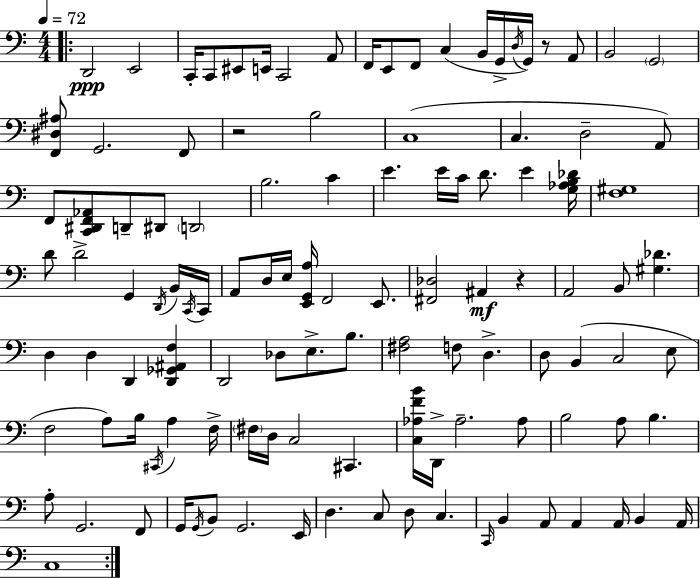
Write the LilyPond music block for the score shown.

{
  \clef bass
  \numericTimeSignature
  \time 4/4
  \key c \major
  \tempo 4 = 72
  \repeat volta 2 { \bar ".|:" d,2\ppp e,2 | c,16-. c,8 eis,8 e,16 c,2 a,8 | f,16 e,8 f,8 c4( b,16 g,16-> \acciaccatura { d16 } g,16) r8 a,8 | b,2 \parenthesize g,2 | \break <f, dis ais>8 g,2. f,8 | r2 b2 | c1( | c4. d2-- a,8) | \break f,8 <c, dis, f, aes,>8 d,8-- dis,8 \parenthesize d,2 | b2. c'4 | e'4. e'16 c'16 d'8. e'4 <g aes b des'>16 | <f gis>1 | \break d'8 d'2-> g,4 \acciaccatura { d,16 } b,16 \acciaccatura { c,16 } c,16 | a,8 d16 e16 <e, g, a>16 f,2 e,8. | <fis, des>2 ais,4\mf r4 | a,2 b,8 <gis des'>4. | \break d4 d4 d,4 <d, ges, ais, f>4 | d,2 des8 e8.-> b8. | <fis a>2 f8 d4.-> | d8 b,4( c2 e8 | \break f2 a8) b16 \acciaccatura { cis,16 } a4 f16-> | \parenthesize fis16 d16 c2 cis,4. | <c aes f' b'>16 d,16-> aes2.-- aes8 | b2 a8 b4. | \break a8-. g,2. f,8 | g,16 \acciaccatura { g,16 } b,8 g,2. e,16 | d4. c8 d8 c4. | \grace { c,16 } b,4 a,8 a,4 a,16 b,4 a,16 | \break c1 | }
}